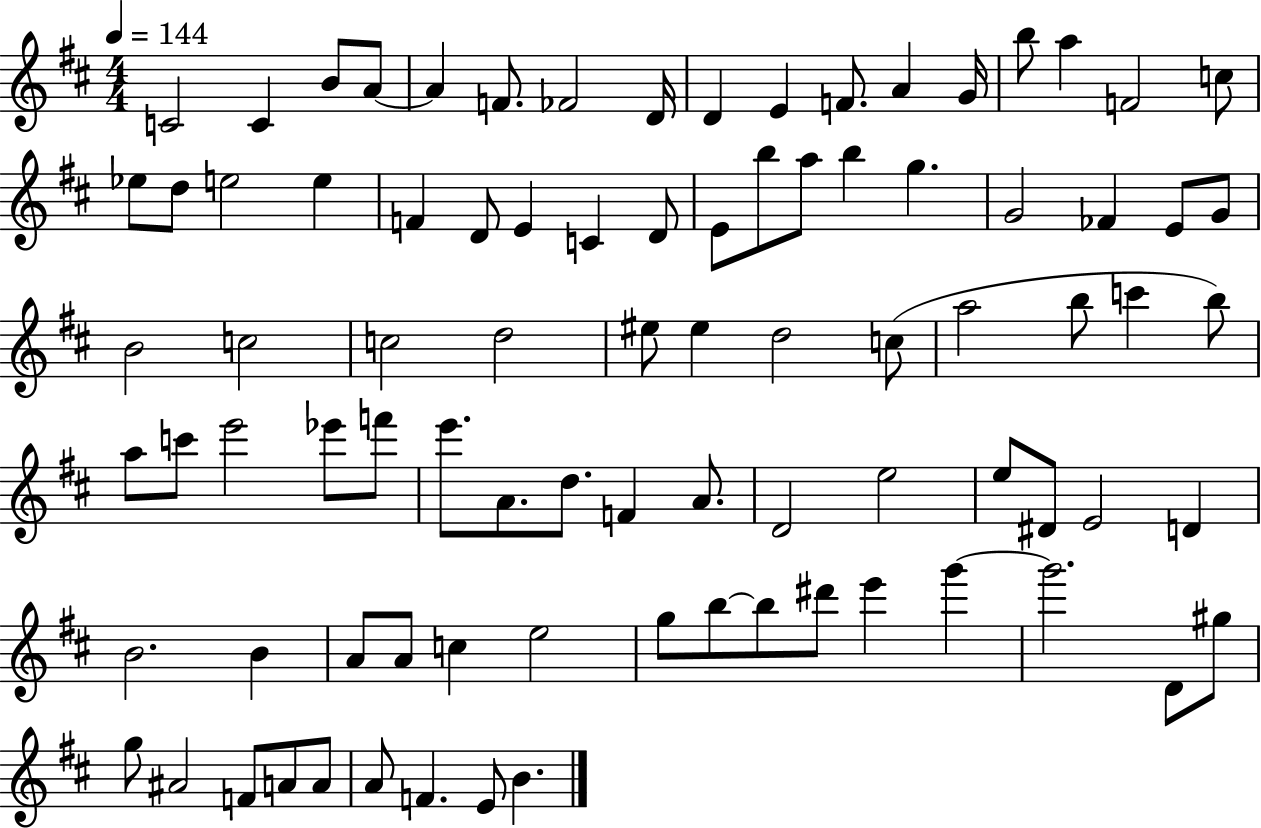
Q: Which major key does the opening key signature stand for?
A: D major